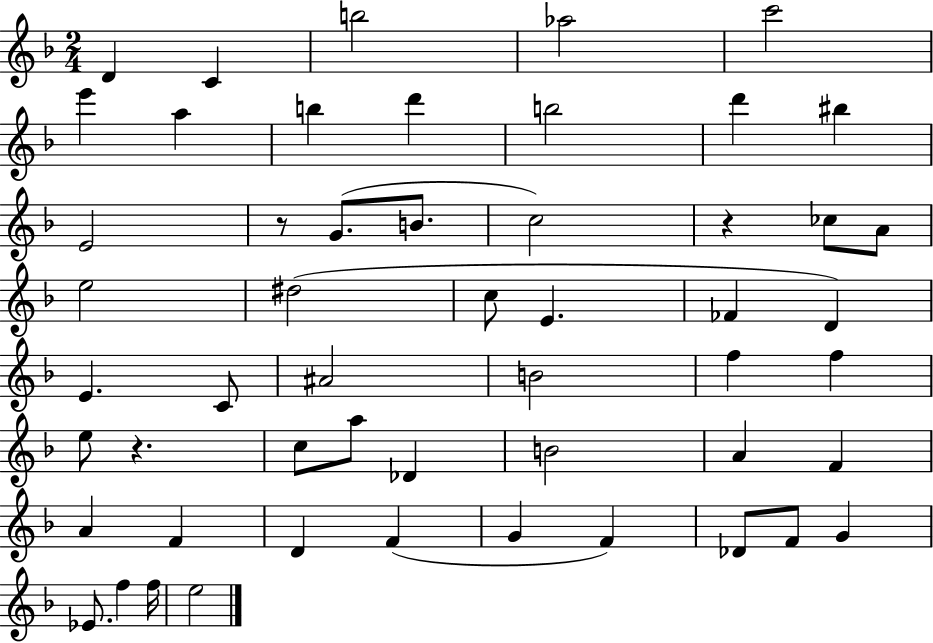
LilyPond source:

{
  \clef treble
  \numericTimeSignature
  \time 2/4
  \key f \major
  d'4 c'4 | b''2 | aes''2 | c'''2 | \break e'''4 a''4 | b''4 d'''4 | b''2 | d'''4 bis''4 | \break e'2 | r8 g'8.( b'8. | c''2) | r4 ces''8 a'8 | \break e''2 | dis''2( | c''8 e'4. | fes'4 d'4) | \break e'4. c'8 | ais'2 | b'2 | f''4 f''4 | \break e''8 r4. | c''8 a''8 des'4 | b'2 | a'4 f'4 | \break a'4 f'4 | d'4 f'4( | g'4 f'4) | des'8 f'8 g'4 | \break ees'8. f''4 f''16 | e''2 | \bar "|."
}